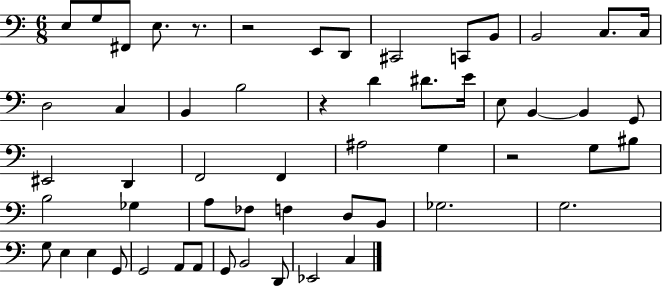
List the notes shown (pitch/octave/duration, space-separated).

E3/e G3/e F#2/e E3/e. R/e. R/h E2/e D2/e C#2/h C2/e B2/e B2/h C3/e. C3/s D3/h C3/q B2/q B3/h R/q D4/q D#4/e. E4/s E3/e B2/q B2/q G2/e E#2/h D2/q F2/h F2/q A#3/h G3/q R/h G3/e B#3/e B3/h Gb3/q A3/e Fb3/e F3/q D3/e B2/e Gb3/h. G3/h. G3/e E3/q E3/q G2/e G2/h A2/e A2/e G2/e B2/h D2/e Eb2/h C3/q